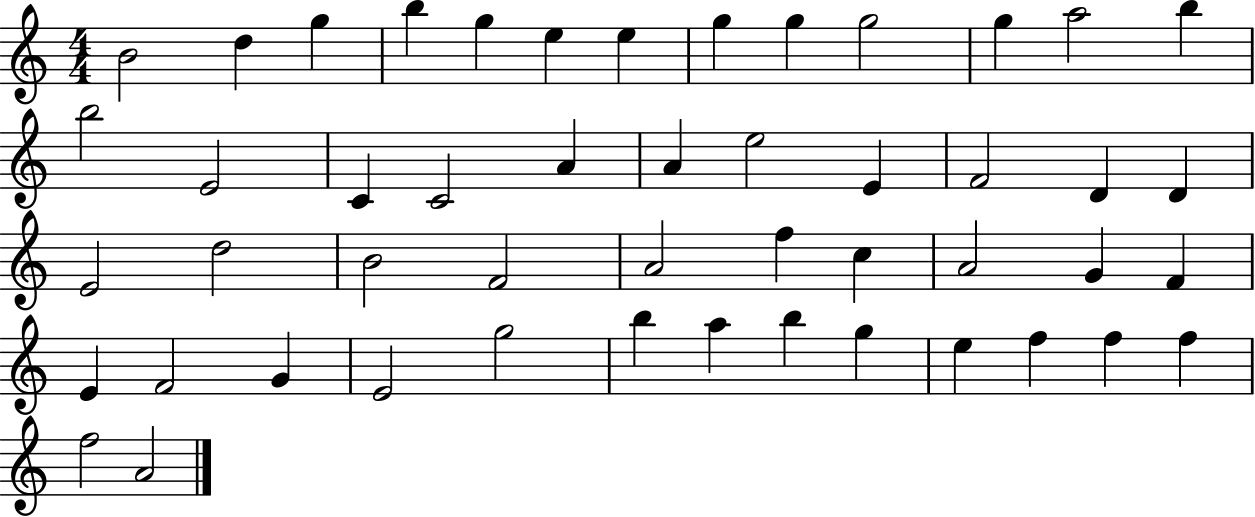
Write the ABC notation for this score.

X:1
T:
M:4/4
L:1/8
K:C
B4 d2 g2 | b2 g2 e2 e2 | g2 g2 g4 | g2 a4 b2 |
b4 E4 | C2 C4 A2 | A2 e4 E2 | F4 D2 D2 |
E4 d4 | B4 F4 | A4 f2 c2 | A4 G2 F2 |
E2 F4 G2 | E4 g4 | b2 a2 b2 g2 | e2 f2 f2 f2 |
f4 A4 |]